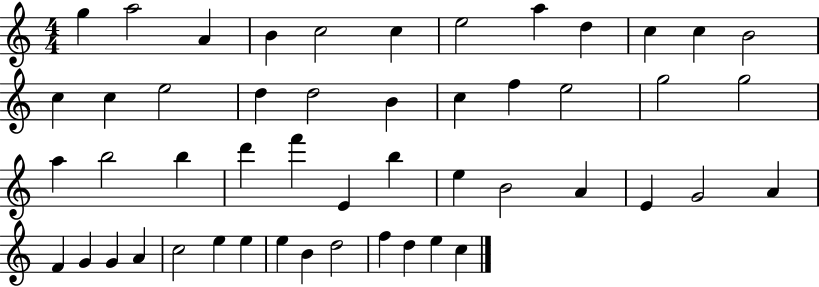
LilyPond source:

{
  \clef treble
  \numericTimeSignature
  \time 4/4
  \key c \major
  g''4 a''2 a'4 | b'4 c''2 c''4 | e''2 a''4 d''4 | c''4 c''4 b'2 | \break c''4 c''4 e''2 | d''4 d''2 b'4 | c''4 f''4 e''2 | g''2 g''2 | \break a''4 b''2 b''4 | d'''4 f'''4 e'4 b''4 | e''4 b'2 a'4 | e'4 g'2 a'4 | \break f'4 g'4 g'4 a'4 | c''2 e''4 e''4 | e''4 b'4 d''2 | f''4 d''4 e''4 c''4 | \break \bar "|."
}